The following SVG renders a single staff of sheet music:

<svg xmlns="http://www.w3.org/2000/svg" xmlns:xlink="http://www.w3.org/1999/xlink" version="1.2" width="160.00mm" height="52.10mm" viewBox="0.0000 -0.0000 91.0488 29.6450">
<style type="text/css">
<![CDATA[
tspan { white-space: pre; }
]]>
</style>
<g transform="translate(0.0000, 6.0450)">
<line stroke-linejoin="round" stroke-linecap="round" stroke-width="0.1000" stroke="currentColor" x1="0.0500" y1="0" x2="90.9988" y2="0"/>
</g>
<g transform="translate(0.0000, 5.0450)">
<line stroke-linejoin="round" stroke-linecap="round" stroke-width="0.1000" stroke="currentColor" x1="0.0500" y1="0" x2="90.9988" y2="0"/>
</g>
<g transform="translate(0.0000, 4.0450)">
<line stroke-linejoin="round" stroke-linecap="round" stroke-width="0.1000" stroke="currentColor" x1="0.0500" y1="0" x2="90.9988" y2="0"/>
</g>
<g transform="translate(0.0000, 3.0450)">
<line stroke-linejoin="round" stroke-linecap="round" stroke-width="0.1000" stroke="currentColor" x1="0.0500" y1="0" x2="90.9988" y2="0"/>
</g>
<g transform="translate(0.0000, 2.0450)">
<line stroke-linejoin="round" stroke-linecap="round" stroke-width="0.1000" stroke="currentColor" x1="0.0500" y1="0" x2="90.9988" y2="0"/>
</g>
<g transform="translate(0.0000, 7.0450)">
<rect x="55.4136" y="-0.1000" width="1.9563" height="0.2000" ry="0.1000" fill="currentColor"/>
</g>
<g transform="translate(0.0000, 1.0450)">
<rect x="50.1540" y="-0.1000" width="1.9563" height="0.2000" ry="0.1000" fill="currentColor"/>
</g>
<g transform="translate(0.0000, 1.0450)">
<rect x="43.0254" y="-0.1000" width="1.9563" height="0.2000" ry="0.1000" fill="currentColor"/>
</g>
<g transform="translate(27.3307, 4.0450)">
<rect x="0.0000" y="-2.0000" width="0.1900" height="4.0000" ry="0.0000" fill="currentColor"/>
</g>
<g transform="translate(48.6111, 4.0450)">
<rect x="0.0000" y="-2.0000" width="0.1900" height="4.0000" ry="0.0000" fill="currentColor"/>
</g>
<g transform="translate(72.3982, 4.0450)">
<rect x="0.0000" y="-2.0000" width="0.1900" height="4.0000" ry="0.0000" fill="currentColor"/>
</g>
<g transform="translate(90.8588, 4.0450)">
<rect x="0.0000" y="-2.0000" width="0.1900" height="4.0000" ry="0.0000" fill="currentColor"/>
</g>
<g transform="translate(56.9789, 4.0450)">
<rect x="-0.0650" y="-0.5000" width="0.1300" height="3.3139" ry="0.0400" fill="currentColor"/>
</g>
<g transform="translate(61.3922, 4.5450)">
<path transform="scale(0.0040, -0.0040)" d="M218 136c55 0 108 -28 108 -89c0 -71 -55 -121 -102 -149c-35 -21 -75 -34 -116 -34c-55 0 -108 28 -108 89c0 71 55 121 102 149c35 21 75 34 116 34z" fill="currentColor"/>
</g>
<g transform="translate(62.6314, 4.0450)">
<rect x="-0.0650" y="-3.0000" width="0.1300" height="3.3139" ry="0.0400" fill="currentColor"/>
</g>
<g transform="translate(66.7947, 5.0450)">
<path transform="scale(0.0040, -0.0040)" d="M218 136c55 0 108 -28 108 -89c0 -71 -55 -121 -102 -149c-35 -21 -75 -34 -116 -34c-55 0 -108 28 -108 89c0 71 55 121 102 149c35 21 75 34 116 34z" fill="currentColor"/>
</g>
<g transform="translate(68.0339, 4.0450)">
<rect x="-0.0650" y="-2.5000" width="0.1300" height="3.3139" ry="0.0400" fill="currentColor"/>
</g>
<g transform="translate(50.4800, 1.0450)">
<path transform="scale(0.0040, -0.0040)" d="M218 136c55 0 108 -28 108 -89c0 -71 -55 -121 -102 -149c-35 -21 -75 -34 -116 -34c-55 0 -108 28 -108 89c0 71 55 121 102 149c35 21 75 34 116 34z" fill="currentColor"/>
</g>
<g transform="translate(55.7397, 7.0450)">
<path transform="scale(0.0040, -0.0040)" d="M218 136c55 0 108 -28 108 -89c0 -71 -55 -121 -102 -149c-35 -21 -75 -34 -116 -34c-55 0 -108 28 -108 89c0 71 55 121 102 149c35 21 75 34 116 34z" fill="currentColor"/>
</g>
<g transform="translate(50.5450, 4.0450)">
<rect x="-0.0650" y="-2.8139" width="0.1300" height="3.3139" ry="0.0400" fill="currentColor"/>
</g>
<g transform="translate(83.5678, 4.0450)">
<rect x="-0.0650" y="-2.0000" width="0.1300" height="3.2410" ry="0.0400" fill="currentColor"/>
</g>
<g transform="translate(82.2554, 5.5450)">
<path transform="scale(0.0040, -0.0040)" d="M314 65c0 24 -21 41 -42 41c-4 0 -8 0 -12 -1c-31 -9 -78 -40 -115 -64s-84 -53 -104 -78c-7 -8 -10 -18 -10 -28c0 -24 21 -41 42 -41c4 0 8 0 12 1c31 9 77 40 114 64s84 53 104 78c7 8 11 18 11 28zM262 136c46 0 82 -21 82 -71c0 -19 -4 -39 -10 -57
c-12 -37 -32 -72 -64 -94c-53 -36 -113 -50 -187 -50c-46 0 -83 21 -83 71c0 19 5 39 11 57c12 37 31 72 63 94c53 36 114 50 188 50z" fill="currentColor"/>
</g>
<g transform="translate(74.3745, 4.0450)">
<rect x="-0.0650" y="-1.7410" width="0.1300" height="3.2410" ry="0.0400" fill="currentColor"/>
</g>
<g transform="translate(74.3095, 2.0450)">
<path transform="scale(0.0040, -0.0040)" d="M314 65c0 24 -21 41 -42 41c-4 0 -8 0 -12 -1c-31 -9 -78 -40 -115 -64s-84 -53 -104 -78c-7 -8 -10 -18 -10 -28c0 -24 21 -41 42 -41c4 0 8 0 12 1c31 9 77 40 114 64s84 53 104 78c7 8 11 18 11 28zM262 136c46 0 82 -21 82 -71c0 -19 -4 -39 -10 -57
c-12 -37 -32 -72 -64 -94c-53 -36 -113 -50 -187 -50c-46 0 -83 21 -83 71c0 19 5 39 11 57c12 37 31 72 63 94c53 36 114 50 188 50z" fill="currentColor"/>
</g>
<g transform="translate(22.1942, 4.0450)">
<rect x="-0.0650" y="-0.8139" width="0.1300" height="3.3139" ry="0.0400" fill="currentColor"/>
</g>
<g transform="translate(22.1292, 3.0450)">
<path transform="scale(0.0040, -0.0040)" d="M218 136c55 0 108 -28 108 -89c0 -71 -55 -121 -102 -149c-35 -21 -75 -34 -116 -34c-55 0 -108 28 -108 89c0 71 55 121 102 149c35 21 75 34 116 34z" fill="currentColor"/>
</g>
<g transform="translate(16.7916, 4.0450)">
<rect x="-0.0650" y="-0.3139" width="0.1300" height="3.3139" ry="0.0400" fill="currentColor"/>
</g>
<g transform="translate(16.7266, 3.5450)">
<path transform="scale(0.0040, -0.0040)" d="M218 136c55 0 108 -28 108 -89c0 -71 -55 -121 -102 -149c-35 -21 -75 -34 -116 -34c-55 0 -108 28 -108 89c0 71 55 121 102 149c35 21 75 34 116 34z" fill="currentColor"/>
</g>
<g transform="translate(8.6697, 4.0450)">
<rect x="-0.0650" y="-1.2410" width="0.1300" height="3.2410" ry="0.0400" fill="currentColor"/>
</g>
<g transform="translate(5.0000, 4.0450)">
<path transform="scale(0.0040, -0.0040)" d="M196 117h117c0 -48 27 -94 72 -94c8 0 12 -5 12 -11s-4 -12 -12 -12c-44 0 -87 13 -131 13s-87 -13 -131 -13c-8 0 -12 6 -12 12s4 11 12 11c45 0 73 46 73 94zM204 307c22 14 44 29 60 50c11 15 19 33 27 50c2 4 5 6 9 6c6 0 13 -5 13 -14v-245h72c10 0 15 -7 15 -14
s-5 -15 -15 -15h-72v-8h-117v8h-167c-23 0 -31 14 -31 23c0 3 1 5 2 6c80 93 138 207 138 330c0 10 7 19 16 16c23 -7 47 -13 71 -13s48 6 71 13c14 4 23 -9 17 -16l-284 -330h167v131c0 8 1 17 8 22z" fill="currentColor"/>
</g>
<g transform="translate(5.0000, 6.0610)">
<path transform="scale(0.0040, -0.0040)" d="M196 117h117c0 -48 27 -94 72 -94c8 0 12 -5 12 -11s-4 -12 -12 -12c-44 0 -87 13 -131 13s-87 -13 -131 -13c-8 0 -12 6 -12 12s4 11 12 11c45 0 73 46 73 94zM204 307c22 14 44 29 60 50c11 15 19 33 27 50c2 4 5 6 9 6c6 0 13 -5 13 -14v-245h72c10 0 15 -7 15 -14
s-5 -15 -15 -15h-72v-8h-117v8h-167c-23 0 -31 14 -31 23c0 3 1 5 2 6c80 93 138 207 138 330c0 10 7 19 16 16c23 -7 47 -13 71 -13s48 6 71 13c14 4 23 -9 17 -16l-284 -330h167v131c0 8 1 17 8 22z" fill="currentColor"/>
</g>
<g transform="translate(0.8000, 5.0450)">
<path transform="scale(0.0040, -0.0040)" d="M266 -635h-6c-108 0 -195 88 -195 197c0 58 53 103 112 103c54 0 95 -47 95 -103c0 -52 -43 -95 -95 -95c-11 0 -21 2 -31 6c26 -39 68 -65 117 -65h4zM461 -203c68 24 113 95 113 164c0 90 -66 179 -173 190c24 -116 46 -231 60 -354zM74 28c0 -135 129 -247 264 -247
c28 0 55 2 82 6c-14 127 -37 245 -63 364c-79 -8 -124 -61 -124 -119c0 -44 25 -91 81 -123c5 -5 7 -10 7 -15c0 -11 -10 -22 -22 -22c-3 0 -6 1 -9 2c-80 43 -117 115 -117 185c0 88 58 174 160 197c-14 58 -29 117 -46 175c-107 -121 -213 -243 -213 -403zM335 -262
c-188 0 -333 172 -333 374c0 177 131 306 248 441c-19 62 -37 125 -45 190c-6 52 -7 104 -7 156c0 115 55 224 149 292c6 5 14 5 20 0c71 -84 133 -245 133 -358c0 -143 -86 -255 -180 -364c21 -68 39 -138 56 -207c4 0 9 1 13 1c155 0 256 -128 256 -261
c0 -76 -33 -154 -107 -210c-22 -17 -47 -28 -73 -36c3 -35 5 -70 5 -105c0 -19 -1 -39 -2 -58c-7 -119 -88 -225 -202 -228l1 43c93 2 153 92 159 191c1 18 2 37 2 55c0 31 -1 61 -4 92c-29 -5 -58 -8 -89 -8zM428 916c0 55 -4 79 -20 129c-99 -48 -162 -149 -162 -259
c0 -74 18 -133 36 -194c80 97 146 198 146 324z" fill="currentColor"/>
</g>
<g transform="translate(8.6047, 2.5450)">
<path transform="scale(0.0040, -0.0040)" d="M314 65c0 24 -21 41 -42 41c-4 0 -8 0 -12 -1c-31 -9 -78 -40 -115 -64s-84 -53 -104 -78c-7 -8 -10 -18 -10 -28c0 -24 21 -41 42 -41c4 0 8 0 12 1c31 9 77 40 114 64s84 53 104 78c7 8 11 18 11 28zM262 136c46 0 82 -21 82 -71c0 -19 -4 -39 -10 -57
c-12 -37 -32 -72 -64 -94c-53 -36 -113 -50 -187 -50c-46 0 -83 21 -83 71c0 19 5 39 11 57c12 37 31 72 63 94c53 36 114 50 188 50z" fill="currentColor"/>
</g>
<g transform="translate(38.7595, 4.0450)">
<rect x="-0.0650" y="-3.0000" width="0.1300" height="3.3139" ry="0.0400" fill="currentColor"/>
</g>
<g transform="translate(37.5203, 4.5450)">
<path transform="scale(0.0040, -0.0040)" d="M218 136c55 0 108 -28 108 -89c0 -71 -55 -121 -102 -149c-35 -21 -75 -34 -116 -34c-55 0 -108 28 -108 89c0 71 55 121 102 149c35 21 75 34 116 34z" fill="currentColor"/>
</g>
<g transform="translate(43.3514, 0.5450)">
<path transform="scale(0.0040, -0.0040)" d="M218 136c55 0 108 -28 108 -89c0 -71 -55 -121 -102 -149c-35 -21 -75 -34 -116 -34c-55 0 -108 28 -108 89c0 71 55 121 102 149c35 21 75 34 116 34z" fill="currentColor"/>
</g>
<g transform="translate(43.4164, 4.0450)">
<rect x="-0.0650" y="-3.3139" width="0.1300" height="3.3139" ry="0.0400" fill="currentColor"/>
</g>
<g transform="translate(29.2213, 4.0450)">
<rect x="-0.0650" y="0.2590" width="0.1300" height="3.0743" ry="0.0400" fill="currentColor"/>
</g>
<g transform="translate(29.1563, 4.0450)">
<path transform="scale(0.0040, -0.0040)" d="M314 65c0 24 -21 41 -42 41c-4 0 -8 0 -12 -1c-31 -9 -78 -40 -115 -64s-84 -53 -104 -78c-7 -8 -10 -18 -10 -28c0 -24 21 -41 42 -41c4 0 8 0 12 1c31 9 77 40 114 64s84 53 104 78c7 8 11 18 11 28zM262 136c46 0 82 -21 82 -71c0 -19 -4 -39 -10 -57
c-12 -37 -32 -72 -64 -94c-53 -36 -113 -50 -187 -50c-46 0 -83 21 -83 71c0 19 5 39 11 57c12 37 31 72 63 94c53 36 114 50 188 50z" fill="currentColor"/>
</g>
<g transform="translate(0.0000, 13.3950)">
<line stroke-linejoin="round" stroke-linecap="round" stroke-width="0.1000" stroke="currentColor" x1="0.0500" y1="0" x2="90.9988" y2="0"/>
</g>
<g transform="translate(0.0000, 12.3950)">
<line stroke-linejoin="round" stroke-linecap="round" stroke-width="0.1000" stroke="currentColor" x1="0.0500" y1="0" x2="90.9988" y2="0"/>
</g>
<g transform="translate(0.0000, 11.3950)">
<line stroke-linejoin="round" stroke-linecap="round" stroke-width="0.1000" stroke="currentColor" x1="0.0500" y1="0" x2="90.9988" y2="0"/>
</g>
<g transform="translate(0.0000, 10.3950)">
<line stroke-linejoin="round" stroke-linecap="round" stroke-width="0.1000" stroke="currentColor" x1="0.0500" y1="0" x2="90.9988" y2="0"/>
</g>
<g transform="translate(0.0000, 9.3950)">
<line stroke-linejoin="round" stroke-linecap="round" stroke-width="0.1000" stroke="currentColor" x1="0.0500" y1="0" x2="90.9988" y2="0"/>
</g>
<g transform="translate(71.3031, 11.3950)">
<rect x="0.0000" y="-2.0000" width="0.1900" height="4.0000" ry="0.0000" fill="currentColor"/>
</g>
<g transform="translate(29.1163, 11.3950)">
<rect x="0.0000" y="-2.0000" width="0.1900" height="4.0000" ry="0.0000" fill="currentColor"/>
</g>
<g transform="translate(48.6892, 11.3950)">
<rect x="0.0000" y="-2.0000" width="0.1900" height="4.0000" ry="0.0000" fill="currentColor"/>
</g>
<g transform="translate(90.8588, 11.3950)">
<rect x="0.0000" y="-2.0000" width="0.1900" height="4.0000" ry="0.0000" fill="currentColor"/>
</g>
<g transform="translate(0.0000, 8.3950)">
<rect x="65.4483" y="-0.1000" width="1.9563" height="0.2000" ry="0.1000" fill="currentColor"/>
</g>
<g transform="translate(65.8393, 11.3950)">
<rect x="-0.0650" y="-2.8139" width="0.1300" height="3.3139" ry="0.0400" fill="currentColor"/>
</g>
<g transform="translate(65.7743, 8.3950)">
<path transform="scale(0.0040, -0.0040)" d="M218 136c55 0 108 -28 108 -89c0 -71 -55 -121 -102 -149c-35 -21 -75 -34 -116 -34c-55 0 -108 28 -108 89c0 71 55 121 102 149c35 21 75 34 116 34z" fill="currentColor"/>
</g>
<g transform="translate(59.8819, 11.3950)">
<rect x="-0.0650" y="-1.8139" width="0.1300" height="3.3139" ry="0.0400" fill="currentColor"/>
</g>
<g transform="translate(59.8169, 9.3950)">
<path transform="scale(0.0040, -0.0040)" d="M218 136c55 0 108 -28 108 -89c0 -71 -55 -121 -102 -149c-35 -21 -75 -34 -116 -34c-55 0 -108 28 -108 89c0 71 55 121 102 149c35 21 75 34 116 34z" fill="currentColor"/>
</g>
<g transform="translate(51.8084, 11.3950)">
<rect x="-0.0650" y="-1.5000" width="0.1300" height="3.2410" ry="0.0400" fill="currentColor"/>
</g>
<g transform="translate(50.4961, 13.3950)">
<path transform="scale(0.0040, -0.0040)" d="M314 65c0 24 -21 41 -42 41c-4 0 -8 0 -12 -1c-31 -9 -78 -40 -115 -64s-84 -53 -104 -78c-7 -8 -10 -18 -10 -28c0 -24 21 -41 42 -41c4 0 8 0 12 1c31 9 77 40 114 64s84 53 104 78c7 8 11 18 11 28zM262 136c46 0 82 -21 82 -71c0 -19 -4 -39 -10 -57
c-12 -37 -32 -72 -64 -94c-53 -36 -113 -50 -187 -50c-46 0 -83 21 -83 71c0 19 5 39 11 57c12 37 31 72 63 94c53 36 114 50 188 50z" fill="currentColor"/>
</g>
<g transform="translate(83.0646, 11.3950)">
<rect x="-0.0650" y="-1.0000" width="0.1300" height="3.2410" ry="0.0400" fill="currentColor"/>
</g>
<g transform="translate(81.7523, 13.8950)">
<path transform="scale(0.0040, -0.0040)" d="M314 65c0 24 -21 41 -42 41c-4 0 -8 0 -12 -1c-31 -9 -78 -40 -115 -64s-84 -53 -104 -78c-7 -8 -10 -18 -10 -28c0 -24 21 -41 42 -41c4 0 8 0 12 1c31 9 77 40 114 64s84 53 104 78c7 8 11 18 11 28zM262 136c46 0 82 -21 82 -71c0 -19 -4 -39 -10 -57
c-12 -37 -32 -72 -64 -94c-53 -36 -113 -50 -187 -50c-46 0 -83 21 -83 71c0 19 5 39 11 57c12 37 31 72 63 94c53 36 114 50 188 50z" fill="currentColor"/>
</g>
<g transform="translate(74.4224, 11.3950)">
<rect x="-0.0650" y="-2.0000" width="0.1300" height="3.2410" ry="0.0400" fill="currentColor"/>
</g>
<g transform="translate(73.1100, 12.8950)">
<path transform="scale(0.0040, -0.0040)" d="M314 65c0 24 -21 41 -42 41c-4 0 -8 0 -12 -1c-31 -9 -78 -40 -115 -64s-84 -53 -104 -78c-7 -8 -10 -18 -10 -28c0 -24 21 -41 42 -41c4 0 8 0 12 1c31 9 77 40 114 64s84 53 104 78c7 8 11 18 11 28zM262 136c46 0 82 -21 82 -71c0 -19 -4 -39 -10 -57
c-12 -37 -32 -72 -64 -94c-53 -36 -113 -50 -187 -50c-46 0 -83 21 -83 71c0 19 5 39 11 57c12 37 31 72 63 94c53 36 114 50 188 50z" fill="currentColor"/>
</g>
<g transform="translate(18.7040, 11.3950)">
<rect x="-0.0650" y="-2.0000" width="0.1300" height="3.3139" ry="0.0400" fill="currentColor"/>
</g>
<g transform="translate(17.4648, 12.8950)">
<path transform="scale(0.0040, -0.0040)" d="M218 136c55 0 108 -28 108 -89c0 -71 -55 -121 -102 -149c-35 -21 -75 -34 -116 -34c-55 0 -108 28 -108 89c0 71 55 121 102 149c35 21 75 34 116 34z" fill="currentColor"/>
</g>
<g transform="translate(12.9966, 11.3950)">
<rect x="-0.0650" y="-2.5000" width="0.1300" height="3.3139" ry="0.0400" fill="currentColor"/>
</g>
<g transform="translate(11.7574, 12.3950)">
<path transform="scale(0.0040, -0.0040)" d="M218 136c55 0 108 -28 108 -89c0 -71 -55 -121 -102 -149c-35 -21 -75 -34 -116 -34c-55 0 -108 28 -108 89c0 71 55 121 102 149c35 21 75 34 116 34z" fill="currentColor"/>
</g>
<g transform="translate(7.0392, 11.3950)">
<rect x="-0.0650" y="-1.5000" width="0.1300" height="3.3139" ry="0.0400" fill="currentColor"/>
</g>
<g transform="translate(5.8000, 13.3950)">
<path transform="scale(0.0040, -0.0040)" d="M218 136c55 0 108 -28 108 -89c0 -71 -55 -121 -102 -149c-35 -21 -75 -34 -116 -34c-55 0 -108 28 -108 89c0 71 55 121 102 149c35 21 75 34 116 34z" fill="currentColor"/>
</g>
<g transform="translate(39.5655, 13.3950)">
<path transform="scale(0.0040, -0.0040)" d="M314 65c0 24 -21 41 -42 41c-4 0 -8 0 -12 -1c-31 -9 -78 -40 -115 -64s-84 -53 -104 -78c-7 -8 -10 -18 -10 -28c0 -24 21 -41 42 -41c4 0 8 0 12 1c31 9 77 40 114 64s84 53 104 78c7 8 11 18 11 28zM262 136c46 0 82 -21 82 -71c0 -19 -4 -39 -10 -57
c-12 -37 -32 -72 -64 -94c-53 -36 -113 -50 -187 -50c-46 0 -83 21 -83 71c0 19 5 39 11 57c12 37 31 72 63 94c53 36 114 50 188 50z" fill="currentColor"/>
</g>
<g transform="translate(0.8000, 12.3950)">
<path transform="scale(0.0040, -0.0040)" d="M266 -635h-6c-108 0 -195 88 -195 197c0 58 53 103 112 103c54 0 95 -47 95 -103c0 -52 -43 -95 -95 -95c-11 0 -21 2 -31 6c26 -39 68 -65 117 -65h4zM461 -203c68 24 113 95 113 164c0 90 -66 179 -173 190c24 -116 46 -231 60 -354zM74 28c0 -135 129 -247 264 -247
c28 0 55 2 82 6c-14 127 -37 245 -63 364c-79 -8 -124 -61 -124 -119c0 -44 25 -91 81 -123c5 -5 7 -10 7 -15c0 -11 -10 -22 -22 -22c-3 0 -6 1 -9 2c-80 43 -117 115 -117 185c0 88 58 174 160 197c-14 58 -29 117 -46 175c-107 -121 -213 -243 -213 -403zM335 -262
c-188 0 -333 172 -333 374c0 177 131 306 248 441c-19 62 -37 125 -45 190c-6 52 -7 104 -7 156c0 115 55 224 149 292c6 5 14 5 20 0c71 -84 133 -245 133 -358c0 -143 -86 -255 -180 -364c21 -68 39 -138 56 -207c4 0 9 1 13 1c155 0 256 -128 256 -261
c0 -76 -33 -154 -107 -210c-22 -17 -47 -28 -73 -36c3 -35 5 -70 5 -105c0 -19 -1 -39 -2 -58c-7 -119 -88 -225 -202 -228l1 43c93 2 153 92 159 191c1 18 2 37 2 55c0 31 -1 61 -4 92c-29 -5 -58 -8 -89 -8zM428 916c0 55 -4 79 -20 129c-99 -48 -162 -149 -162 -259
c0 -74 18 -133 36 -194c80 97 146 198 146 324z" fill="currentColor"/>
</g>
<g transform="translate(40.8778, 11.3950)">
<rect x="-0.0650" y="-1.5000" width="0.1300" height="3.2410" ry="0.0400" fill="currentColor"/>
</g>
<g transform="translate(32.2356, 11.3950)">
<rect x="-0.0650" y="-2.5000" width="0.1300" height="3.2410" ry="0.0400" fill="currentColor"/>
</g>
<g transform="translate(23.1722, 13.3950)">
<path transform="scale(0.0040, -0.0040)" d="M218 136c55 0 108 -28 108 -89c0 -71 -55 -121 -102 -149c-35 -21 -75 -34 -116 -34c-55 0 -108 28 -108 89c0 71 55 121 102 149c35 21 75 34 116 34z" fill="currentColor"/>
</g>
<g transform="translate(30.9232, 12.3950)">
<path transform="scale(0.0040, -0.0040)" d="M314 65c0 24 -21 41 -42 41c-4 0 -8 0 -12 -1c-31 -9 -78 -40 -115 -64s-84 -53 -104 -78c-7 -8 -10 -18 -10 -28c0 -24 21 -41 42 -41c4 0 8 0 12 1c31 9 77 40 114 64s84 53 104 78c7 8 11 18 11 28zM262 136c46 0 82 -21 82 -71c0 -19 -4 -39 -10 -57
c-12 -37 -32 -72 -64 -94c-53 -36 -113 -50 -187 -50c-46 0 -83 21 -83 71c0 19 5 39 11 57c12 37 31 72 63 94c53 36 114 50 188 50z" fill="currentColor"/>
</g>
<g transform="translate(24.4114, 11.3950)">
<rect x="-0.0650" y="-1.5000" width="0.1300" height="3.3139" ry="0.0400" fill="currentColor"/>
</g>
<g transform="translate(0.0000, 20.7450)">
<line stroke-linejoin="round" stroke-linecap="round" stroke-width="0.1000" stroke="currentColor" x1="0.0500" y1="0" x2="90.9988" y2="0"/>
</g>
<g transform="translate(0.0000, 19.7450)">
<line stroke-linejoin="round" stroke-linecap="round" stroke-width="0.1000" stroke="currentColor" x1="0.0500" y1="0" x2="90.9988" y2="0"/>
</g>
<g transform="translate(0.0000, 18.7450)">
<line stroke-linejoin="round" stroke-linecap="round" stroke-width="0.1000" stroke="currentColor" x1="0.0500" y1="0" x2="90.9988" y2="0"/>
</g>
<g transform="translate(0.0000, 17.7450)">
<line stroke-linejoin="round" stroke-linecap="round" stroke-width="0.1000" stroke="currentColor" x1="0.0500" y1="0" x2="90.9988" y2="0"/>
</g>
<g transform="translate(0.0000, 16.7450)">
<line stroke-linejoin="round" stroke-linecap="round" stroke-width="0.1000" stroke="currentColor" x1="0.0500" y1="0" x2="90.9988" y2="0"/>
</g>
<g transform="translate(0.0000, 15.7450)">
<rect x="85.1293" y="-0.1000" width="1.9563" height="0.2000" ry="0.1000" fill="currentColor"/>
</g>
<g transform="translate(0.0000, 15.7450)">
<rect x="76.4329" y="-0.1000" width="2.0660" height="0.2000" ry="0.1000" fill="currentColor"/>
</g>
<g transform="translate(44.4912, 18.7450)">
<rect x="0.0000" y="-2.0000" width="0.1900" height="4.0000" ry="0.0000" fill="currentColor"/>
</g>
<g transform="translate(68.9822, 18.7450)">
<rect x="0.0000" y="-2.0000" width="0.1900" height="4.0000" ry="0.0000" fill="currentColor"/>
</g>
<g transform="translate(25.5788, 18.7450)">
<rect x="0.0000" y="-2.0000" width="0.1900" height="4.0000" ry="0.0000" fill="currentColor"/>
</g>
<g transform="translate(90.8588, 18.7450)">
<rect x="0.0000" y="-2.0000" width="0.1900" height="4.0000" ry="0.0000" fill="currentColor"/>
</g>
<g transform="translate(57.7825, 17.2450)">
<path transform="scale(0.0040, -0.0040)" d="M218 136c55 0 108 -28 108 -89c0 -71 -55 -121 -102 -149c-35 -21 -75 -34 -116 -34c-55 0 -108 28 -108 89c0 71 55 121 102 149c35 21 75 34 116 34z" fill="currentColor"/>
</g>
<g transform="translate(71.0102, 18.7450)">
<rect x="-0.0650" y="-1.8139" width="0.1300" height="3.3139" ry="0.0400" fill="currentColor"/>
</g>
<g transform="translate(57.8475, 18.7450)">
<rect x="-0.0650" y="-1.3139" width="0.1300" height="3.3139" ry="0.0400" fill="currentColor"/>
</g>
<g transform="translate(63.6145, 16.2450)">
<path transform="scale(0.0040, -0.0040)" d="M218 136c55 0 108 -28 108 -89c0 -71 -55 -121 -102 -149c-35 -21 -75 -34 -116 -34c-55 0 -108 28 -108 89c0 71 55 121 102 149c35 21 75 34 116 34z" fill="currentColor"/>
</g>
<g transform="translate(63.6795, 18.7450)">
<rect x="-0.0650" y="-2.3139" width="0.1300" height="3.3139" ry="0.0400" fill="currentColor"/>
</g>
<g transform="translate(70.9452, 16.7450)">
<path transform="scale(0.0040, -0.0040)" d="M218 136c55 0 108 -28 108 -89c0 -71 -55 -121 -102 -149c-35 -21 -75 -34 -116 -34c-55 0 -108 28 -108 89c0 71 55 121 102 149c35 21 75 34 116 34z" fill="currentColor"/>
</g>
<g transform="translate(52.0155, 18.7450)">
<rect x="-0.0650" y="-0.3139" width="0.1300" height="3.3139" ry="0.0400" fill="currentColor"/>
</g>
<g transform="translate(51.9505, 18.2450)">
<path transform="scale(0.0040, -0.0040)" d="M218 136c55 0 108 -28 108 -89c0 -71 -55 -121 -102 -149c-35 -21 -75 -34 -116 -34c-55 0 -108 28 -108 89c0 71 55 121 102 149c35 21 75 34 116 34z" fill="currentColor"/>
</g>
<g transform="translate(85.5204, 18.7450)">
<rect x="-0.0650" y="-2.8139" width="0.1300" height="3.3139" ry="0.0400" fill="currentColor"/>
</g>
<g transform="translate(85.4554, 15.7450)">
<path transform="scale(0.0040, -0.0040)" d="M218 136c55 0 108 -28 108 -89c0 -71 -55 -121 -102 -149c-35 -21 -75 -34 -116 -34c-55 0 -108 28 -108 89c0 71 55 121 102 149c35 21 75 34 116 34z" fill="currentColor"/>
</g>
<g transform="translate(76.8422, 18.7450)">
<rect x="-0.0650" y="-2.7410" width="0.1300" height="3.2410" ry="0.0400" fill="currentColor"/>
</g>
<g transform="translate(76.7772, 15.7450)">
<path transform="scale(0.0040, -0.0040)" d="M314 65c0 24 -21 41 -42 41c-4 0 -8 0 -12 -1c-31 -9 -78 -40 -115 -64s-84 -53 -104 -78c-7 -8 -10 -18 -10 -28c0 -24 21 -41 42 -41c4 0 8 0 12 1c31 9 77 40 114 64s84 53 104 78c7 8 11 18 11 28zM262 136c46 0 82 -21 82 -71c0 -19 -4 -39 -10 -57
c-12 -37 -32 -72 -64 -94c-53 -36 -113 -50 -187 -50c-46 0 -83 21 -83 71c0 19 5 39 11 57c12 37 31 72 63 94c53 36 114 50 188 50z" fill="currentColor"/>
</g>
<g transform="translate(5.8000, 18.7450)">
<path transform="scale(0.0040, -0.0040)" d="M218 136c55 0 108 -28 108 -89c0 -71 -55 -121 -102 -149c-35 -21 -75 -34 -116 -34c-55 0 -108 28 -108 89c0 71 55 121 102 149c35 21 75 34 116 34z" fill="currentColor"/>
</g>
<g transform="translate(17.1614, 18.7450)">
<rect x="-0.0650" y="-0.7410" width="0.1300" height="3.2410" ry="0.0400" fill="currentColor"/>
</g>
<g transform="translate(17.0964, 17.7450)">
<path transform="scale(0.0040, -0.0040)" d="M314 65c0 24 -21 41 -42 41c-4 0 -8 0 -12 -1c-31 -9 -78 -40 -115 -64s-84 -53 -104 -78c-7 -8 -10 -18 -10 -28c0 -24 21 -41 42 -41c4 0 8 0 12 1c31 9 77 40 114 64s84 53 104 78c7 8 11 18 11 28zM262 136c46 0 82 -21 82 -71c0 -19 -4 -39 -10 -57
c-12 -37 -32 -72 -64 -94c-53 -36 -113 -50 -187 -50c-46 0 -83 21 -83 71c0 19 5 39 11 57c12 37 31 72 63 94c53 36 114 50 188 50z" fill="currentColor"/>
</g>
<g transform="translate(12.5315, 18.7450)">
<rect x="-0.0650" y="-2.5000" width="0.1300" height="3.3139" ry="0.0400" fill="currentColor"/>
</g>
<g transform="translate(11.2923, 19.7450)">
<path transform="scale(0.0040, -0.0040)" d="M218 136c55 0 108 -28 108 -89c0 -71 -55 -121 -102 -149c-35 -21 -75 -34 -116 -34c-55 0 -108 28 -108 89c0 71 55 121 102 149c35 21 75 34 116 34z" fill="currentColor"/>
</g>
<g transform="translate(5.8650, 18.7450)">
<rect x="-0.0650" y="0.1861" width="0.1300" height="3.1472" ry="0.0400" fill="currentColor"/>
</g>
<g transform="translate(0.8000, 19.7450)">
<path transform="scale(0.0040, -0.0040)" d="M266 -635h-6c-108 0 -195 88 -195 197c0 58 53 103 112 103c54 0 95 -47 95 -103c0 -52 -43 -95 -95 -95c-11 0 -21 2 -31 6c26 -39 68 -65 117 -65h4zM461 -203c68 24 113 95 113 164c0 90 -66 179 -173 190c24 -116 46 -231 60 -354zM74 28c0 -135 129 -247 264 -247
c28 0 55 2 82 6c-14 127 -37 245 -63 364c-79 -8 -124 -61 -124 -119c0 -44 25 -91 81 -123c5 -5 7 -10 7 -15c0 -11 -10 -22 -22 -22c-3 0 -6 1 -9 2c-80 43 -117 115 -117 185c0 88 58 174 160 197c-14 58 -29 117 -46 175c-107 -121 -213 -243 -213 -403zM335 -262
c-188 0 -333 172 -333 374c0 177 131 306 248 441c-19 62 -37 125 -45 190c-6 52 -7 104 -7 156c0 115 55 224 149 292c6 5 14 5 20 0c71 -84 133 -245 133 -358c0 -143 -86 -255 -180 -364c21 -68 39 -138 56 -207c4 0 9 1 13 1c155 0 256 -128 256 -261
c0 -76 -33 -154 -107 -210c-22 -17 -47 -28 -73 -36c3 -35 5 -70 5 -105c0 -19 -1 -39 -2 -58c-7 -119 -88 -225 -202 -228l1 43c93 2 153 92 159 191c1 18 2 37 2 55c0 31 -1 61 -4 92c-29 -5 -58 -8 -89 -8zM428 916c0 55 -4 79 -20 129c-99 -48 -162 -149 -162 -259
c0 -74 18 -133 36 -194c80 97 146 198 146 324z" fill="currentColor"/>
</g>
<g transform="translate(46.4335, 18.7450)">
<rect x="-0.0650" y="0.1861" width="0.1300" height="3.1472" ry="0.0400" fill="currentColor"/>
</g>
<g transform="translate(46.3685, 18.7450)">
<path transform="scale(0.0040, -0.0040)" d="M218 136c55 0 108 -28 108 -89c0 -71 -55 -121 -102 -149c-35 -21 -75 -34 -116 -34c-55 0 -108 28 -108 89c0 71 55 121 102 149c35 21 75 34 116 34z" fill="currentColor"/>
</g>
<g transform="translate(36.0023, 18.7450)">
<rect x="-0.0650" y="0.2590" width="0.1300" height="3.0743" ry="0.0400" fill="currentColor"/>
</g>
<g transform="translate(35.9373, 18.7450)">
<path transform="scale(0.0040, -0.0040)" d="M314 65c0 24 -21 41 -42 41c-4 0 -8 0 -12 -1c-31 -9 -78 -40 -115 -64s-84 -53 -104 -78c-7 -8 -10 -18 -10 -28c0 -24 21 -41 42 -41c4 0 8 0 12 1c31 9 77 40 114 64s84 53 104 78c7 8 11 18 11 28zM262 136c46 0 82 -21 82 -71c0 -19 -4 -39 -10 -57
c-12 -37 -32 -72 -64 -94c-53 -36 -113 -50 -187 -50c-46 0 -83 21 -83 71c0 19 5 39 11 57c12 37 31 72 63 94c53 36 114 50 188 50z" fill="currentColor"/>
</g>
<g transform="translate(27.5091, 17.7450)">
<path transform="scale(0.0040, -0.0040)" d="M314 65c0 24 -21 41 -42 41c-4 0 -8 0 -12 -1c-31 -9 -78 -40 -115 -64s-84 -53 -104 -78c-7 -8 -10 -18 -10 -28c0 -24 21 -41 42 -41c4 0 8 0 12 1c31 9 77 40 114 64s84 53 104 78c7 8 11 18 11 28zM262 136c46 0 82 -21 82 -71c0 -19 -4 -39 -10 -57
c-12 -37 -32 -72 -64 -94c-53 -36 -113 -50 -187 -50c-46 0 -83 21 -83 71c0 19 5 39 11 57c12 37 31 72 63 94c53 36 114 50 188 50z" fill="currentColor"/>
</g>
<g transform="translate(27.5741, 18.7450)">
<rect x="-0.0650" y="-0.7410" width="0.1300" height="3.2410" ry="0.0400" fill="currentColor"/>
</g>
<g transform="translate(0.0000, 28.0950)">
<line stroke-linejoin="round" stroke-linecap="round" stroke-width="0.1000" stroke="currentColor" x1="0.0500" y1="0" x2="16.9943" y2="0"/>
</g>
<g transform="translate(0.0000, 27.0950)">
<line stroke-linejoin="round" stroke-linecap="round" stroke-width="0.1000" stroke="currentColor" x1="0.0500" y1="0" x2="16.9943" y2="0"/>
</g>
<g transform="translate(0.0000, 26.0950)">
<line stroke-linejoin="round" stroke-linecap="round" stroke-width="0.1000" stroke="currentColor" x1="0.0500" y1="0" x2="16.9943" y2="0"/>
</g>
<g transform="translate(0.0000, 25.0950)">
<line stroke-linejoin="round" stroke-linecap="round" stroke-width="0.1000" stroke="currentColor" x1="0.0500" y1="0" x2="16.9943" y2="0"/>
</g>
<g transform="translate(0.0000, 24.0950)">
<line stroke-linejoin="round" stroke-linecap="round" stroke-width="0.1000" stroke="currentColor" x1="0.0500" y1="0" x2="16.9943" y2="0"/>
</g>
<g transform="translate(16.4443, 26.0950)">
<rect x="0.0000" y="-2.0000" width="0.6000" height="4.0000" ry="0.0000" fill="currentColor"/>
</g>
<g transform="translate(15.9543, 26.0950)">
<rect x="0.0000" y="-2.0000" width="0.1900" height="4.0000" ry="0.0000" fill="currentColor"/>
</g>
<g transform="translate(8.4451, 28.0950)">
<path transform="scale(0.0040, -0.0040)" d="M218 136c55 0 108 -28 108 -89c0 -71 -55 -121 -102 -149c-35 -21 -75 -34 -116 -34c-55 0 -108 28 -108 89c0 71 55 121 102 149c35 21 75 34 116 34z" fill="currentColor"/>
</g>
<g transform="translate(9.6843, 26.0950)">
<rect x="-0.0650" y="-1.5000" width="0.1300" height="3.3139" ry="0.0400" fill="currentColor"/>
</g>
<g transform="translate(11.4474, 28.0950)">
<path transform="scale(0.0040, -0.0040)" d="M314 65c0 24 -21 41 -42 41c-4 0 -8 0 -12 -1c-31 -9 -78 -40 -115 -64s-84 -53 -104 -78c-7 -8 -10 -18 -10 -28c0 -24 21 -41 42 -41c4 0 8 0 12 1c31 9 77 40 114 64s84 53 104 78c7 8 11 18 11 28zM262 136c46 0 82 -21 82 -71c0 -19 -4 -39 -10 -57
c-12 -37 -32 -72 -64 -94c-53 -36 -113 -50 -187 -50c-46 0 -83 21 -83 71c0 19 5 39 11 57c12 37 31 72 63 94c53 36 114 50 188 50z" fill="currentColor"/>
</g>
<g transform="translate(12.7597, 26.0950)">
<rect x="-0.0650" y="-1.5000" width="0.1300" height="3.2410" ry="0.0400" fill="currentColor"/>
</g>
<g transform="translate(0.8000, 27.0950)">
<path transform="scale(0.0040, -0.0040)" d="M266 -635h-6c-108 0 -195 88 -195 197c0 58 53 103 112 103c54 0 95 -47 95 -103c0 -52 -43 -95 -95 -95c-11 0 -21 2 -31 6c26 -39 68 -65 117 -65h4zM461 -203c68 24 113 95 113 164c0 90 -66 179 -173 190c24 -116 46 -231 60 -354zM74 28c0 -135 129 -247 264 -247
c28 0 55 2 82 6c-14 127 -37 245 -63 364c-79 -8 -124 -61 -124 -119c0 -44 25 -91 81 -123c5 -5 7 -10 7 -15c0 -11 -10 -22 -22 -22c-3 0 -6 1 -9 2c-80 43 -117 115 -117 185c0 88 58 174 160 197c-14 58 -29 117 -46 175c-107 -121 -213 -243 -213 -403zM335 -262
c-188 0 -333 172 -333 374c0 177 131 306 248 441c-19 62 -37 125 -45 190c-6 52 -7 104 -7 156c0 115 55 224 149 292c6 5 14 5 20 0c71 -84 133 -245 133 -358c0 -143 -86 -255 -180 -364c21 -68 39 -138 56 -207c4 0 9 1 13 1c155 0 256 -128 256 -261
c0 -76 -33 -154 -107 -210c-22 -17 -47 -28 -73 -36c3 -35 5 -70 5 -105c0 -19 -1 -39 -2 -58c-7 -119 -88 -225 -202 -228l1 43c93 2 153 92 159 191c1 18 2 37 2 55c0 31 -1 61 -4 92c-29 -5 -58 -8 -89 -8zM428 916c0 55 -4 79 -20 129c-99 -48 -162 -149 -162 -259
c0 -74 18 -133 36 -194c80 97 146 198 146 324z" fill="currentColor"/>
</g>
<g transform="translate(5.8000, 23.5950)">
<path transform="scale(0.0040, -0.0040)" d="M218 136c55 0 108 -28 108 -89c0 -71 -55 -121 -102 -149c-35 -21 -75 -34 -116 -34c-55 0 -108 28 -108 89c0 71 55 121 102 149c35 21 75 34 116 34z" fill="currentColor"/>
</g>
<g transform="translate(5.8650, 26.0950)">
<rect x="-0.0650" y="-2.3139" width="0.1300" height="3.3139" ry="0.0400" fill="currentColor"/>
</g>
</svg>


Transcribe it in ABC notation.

X:1
T:
M:4/4
L:1/8
K:C
e4 c2 d2 | B4 A2 b2 | a2 C2 A2 G2 | f4 F4 |
E2 G2 F2 E2 | G4 E4 | E4 f2 a2 | F4 D4 |
B2 G2 d4 | d4 B4 | B2 c2 e2 g2 | f2 a4 a2 |
g2 E2 E4 |]